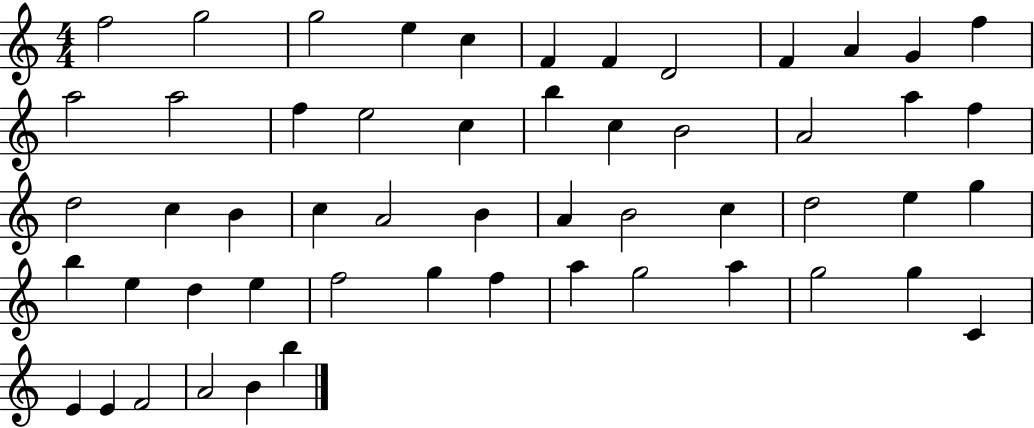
F5/h G5/h G5/h E5/q C5/q F4/q F4/q D4/h F4/q A4/q G4/q F5/q A5/h A5/h F5/q E5/h C5/q B5/q C5/q B4/h A4/h A5/q F5/q D5/h C5/q B4/q C5/q A4/h B4/q A4/q B4/h C5/q D5/h E5/q G5/q B5/q E5/q D5/q E5/q F5/h G5/q F5/q A5/q G5/h A5/q G5/h G5/q C4/q E4/q E4/q F4/h A4/h B4/q B5/q